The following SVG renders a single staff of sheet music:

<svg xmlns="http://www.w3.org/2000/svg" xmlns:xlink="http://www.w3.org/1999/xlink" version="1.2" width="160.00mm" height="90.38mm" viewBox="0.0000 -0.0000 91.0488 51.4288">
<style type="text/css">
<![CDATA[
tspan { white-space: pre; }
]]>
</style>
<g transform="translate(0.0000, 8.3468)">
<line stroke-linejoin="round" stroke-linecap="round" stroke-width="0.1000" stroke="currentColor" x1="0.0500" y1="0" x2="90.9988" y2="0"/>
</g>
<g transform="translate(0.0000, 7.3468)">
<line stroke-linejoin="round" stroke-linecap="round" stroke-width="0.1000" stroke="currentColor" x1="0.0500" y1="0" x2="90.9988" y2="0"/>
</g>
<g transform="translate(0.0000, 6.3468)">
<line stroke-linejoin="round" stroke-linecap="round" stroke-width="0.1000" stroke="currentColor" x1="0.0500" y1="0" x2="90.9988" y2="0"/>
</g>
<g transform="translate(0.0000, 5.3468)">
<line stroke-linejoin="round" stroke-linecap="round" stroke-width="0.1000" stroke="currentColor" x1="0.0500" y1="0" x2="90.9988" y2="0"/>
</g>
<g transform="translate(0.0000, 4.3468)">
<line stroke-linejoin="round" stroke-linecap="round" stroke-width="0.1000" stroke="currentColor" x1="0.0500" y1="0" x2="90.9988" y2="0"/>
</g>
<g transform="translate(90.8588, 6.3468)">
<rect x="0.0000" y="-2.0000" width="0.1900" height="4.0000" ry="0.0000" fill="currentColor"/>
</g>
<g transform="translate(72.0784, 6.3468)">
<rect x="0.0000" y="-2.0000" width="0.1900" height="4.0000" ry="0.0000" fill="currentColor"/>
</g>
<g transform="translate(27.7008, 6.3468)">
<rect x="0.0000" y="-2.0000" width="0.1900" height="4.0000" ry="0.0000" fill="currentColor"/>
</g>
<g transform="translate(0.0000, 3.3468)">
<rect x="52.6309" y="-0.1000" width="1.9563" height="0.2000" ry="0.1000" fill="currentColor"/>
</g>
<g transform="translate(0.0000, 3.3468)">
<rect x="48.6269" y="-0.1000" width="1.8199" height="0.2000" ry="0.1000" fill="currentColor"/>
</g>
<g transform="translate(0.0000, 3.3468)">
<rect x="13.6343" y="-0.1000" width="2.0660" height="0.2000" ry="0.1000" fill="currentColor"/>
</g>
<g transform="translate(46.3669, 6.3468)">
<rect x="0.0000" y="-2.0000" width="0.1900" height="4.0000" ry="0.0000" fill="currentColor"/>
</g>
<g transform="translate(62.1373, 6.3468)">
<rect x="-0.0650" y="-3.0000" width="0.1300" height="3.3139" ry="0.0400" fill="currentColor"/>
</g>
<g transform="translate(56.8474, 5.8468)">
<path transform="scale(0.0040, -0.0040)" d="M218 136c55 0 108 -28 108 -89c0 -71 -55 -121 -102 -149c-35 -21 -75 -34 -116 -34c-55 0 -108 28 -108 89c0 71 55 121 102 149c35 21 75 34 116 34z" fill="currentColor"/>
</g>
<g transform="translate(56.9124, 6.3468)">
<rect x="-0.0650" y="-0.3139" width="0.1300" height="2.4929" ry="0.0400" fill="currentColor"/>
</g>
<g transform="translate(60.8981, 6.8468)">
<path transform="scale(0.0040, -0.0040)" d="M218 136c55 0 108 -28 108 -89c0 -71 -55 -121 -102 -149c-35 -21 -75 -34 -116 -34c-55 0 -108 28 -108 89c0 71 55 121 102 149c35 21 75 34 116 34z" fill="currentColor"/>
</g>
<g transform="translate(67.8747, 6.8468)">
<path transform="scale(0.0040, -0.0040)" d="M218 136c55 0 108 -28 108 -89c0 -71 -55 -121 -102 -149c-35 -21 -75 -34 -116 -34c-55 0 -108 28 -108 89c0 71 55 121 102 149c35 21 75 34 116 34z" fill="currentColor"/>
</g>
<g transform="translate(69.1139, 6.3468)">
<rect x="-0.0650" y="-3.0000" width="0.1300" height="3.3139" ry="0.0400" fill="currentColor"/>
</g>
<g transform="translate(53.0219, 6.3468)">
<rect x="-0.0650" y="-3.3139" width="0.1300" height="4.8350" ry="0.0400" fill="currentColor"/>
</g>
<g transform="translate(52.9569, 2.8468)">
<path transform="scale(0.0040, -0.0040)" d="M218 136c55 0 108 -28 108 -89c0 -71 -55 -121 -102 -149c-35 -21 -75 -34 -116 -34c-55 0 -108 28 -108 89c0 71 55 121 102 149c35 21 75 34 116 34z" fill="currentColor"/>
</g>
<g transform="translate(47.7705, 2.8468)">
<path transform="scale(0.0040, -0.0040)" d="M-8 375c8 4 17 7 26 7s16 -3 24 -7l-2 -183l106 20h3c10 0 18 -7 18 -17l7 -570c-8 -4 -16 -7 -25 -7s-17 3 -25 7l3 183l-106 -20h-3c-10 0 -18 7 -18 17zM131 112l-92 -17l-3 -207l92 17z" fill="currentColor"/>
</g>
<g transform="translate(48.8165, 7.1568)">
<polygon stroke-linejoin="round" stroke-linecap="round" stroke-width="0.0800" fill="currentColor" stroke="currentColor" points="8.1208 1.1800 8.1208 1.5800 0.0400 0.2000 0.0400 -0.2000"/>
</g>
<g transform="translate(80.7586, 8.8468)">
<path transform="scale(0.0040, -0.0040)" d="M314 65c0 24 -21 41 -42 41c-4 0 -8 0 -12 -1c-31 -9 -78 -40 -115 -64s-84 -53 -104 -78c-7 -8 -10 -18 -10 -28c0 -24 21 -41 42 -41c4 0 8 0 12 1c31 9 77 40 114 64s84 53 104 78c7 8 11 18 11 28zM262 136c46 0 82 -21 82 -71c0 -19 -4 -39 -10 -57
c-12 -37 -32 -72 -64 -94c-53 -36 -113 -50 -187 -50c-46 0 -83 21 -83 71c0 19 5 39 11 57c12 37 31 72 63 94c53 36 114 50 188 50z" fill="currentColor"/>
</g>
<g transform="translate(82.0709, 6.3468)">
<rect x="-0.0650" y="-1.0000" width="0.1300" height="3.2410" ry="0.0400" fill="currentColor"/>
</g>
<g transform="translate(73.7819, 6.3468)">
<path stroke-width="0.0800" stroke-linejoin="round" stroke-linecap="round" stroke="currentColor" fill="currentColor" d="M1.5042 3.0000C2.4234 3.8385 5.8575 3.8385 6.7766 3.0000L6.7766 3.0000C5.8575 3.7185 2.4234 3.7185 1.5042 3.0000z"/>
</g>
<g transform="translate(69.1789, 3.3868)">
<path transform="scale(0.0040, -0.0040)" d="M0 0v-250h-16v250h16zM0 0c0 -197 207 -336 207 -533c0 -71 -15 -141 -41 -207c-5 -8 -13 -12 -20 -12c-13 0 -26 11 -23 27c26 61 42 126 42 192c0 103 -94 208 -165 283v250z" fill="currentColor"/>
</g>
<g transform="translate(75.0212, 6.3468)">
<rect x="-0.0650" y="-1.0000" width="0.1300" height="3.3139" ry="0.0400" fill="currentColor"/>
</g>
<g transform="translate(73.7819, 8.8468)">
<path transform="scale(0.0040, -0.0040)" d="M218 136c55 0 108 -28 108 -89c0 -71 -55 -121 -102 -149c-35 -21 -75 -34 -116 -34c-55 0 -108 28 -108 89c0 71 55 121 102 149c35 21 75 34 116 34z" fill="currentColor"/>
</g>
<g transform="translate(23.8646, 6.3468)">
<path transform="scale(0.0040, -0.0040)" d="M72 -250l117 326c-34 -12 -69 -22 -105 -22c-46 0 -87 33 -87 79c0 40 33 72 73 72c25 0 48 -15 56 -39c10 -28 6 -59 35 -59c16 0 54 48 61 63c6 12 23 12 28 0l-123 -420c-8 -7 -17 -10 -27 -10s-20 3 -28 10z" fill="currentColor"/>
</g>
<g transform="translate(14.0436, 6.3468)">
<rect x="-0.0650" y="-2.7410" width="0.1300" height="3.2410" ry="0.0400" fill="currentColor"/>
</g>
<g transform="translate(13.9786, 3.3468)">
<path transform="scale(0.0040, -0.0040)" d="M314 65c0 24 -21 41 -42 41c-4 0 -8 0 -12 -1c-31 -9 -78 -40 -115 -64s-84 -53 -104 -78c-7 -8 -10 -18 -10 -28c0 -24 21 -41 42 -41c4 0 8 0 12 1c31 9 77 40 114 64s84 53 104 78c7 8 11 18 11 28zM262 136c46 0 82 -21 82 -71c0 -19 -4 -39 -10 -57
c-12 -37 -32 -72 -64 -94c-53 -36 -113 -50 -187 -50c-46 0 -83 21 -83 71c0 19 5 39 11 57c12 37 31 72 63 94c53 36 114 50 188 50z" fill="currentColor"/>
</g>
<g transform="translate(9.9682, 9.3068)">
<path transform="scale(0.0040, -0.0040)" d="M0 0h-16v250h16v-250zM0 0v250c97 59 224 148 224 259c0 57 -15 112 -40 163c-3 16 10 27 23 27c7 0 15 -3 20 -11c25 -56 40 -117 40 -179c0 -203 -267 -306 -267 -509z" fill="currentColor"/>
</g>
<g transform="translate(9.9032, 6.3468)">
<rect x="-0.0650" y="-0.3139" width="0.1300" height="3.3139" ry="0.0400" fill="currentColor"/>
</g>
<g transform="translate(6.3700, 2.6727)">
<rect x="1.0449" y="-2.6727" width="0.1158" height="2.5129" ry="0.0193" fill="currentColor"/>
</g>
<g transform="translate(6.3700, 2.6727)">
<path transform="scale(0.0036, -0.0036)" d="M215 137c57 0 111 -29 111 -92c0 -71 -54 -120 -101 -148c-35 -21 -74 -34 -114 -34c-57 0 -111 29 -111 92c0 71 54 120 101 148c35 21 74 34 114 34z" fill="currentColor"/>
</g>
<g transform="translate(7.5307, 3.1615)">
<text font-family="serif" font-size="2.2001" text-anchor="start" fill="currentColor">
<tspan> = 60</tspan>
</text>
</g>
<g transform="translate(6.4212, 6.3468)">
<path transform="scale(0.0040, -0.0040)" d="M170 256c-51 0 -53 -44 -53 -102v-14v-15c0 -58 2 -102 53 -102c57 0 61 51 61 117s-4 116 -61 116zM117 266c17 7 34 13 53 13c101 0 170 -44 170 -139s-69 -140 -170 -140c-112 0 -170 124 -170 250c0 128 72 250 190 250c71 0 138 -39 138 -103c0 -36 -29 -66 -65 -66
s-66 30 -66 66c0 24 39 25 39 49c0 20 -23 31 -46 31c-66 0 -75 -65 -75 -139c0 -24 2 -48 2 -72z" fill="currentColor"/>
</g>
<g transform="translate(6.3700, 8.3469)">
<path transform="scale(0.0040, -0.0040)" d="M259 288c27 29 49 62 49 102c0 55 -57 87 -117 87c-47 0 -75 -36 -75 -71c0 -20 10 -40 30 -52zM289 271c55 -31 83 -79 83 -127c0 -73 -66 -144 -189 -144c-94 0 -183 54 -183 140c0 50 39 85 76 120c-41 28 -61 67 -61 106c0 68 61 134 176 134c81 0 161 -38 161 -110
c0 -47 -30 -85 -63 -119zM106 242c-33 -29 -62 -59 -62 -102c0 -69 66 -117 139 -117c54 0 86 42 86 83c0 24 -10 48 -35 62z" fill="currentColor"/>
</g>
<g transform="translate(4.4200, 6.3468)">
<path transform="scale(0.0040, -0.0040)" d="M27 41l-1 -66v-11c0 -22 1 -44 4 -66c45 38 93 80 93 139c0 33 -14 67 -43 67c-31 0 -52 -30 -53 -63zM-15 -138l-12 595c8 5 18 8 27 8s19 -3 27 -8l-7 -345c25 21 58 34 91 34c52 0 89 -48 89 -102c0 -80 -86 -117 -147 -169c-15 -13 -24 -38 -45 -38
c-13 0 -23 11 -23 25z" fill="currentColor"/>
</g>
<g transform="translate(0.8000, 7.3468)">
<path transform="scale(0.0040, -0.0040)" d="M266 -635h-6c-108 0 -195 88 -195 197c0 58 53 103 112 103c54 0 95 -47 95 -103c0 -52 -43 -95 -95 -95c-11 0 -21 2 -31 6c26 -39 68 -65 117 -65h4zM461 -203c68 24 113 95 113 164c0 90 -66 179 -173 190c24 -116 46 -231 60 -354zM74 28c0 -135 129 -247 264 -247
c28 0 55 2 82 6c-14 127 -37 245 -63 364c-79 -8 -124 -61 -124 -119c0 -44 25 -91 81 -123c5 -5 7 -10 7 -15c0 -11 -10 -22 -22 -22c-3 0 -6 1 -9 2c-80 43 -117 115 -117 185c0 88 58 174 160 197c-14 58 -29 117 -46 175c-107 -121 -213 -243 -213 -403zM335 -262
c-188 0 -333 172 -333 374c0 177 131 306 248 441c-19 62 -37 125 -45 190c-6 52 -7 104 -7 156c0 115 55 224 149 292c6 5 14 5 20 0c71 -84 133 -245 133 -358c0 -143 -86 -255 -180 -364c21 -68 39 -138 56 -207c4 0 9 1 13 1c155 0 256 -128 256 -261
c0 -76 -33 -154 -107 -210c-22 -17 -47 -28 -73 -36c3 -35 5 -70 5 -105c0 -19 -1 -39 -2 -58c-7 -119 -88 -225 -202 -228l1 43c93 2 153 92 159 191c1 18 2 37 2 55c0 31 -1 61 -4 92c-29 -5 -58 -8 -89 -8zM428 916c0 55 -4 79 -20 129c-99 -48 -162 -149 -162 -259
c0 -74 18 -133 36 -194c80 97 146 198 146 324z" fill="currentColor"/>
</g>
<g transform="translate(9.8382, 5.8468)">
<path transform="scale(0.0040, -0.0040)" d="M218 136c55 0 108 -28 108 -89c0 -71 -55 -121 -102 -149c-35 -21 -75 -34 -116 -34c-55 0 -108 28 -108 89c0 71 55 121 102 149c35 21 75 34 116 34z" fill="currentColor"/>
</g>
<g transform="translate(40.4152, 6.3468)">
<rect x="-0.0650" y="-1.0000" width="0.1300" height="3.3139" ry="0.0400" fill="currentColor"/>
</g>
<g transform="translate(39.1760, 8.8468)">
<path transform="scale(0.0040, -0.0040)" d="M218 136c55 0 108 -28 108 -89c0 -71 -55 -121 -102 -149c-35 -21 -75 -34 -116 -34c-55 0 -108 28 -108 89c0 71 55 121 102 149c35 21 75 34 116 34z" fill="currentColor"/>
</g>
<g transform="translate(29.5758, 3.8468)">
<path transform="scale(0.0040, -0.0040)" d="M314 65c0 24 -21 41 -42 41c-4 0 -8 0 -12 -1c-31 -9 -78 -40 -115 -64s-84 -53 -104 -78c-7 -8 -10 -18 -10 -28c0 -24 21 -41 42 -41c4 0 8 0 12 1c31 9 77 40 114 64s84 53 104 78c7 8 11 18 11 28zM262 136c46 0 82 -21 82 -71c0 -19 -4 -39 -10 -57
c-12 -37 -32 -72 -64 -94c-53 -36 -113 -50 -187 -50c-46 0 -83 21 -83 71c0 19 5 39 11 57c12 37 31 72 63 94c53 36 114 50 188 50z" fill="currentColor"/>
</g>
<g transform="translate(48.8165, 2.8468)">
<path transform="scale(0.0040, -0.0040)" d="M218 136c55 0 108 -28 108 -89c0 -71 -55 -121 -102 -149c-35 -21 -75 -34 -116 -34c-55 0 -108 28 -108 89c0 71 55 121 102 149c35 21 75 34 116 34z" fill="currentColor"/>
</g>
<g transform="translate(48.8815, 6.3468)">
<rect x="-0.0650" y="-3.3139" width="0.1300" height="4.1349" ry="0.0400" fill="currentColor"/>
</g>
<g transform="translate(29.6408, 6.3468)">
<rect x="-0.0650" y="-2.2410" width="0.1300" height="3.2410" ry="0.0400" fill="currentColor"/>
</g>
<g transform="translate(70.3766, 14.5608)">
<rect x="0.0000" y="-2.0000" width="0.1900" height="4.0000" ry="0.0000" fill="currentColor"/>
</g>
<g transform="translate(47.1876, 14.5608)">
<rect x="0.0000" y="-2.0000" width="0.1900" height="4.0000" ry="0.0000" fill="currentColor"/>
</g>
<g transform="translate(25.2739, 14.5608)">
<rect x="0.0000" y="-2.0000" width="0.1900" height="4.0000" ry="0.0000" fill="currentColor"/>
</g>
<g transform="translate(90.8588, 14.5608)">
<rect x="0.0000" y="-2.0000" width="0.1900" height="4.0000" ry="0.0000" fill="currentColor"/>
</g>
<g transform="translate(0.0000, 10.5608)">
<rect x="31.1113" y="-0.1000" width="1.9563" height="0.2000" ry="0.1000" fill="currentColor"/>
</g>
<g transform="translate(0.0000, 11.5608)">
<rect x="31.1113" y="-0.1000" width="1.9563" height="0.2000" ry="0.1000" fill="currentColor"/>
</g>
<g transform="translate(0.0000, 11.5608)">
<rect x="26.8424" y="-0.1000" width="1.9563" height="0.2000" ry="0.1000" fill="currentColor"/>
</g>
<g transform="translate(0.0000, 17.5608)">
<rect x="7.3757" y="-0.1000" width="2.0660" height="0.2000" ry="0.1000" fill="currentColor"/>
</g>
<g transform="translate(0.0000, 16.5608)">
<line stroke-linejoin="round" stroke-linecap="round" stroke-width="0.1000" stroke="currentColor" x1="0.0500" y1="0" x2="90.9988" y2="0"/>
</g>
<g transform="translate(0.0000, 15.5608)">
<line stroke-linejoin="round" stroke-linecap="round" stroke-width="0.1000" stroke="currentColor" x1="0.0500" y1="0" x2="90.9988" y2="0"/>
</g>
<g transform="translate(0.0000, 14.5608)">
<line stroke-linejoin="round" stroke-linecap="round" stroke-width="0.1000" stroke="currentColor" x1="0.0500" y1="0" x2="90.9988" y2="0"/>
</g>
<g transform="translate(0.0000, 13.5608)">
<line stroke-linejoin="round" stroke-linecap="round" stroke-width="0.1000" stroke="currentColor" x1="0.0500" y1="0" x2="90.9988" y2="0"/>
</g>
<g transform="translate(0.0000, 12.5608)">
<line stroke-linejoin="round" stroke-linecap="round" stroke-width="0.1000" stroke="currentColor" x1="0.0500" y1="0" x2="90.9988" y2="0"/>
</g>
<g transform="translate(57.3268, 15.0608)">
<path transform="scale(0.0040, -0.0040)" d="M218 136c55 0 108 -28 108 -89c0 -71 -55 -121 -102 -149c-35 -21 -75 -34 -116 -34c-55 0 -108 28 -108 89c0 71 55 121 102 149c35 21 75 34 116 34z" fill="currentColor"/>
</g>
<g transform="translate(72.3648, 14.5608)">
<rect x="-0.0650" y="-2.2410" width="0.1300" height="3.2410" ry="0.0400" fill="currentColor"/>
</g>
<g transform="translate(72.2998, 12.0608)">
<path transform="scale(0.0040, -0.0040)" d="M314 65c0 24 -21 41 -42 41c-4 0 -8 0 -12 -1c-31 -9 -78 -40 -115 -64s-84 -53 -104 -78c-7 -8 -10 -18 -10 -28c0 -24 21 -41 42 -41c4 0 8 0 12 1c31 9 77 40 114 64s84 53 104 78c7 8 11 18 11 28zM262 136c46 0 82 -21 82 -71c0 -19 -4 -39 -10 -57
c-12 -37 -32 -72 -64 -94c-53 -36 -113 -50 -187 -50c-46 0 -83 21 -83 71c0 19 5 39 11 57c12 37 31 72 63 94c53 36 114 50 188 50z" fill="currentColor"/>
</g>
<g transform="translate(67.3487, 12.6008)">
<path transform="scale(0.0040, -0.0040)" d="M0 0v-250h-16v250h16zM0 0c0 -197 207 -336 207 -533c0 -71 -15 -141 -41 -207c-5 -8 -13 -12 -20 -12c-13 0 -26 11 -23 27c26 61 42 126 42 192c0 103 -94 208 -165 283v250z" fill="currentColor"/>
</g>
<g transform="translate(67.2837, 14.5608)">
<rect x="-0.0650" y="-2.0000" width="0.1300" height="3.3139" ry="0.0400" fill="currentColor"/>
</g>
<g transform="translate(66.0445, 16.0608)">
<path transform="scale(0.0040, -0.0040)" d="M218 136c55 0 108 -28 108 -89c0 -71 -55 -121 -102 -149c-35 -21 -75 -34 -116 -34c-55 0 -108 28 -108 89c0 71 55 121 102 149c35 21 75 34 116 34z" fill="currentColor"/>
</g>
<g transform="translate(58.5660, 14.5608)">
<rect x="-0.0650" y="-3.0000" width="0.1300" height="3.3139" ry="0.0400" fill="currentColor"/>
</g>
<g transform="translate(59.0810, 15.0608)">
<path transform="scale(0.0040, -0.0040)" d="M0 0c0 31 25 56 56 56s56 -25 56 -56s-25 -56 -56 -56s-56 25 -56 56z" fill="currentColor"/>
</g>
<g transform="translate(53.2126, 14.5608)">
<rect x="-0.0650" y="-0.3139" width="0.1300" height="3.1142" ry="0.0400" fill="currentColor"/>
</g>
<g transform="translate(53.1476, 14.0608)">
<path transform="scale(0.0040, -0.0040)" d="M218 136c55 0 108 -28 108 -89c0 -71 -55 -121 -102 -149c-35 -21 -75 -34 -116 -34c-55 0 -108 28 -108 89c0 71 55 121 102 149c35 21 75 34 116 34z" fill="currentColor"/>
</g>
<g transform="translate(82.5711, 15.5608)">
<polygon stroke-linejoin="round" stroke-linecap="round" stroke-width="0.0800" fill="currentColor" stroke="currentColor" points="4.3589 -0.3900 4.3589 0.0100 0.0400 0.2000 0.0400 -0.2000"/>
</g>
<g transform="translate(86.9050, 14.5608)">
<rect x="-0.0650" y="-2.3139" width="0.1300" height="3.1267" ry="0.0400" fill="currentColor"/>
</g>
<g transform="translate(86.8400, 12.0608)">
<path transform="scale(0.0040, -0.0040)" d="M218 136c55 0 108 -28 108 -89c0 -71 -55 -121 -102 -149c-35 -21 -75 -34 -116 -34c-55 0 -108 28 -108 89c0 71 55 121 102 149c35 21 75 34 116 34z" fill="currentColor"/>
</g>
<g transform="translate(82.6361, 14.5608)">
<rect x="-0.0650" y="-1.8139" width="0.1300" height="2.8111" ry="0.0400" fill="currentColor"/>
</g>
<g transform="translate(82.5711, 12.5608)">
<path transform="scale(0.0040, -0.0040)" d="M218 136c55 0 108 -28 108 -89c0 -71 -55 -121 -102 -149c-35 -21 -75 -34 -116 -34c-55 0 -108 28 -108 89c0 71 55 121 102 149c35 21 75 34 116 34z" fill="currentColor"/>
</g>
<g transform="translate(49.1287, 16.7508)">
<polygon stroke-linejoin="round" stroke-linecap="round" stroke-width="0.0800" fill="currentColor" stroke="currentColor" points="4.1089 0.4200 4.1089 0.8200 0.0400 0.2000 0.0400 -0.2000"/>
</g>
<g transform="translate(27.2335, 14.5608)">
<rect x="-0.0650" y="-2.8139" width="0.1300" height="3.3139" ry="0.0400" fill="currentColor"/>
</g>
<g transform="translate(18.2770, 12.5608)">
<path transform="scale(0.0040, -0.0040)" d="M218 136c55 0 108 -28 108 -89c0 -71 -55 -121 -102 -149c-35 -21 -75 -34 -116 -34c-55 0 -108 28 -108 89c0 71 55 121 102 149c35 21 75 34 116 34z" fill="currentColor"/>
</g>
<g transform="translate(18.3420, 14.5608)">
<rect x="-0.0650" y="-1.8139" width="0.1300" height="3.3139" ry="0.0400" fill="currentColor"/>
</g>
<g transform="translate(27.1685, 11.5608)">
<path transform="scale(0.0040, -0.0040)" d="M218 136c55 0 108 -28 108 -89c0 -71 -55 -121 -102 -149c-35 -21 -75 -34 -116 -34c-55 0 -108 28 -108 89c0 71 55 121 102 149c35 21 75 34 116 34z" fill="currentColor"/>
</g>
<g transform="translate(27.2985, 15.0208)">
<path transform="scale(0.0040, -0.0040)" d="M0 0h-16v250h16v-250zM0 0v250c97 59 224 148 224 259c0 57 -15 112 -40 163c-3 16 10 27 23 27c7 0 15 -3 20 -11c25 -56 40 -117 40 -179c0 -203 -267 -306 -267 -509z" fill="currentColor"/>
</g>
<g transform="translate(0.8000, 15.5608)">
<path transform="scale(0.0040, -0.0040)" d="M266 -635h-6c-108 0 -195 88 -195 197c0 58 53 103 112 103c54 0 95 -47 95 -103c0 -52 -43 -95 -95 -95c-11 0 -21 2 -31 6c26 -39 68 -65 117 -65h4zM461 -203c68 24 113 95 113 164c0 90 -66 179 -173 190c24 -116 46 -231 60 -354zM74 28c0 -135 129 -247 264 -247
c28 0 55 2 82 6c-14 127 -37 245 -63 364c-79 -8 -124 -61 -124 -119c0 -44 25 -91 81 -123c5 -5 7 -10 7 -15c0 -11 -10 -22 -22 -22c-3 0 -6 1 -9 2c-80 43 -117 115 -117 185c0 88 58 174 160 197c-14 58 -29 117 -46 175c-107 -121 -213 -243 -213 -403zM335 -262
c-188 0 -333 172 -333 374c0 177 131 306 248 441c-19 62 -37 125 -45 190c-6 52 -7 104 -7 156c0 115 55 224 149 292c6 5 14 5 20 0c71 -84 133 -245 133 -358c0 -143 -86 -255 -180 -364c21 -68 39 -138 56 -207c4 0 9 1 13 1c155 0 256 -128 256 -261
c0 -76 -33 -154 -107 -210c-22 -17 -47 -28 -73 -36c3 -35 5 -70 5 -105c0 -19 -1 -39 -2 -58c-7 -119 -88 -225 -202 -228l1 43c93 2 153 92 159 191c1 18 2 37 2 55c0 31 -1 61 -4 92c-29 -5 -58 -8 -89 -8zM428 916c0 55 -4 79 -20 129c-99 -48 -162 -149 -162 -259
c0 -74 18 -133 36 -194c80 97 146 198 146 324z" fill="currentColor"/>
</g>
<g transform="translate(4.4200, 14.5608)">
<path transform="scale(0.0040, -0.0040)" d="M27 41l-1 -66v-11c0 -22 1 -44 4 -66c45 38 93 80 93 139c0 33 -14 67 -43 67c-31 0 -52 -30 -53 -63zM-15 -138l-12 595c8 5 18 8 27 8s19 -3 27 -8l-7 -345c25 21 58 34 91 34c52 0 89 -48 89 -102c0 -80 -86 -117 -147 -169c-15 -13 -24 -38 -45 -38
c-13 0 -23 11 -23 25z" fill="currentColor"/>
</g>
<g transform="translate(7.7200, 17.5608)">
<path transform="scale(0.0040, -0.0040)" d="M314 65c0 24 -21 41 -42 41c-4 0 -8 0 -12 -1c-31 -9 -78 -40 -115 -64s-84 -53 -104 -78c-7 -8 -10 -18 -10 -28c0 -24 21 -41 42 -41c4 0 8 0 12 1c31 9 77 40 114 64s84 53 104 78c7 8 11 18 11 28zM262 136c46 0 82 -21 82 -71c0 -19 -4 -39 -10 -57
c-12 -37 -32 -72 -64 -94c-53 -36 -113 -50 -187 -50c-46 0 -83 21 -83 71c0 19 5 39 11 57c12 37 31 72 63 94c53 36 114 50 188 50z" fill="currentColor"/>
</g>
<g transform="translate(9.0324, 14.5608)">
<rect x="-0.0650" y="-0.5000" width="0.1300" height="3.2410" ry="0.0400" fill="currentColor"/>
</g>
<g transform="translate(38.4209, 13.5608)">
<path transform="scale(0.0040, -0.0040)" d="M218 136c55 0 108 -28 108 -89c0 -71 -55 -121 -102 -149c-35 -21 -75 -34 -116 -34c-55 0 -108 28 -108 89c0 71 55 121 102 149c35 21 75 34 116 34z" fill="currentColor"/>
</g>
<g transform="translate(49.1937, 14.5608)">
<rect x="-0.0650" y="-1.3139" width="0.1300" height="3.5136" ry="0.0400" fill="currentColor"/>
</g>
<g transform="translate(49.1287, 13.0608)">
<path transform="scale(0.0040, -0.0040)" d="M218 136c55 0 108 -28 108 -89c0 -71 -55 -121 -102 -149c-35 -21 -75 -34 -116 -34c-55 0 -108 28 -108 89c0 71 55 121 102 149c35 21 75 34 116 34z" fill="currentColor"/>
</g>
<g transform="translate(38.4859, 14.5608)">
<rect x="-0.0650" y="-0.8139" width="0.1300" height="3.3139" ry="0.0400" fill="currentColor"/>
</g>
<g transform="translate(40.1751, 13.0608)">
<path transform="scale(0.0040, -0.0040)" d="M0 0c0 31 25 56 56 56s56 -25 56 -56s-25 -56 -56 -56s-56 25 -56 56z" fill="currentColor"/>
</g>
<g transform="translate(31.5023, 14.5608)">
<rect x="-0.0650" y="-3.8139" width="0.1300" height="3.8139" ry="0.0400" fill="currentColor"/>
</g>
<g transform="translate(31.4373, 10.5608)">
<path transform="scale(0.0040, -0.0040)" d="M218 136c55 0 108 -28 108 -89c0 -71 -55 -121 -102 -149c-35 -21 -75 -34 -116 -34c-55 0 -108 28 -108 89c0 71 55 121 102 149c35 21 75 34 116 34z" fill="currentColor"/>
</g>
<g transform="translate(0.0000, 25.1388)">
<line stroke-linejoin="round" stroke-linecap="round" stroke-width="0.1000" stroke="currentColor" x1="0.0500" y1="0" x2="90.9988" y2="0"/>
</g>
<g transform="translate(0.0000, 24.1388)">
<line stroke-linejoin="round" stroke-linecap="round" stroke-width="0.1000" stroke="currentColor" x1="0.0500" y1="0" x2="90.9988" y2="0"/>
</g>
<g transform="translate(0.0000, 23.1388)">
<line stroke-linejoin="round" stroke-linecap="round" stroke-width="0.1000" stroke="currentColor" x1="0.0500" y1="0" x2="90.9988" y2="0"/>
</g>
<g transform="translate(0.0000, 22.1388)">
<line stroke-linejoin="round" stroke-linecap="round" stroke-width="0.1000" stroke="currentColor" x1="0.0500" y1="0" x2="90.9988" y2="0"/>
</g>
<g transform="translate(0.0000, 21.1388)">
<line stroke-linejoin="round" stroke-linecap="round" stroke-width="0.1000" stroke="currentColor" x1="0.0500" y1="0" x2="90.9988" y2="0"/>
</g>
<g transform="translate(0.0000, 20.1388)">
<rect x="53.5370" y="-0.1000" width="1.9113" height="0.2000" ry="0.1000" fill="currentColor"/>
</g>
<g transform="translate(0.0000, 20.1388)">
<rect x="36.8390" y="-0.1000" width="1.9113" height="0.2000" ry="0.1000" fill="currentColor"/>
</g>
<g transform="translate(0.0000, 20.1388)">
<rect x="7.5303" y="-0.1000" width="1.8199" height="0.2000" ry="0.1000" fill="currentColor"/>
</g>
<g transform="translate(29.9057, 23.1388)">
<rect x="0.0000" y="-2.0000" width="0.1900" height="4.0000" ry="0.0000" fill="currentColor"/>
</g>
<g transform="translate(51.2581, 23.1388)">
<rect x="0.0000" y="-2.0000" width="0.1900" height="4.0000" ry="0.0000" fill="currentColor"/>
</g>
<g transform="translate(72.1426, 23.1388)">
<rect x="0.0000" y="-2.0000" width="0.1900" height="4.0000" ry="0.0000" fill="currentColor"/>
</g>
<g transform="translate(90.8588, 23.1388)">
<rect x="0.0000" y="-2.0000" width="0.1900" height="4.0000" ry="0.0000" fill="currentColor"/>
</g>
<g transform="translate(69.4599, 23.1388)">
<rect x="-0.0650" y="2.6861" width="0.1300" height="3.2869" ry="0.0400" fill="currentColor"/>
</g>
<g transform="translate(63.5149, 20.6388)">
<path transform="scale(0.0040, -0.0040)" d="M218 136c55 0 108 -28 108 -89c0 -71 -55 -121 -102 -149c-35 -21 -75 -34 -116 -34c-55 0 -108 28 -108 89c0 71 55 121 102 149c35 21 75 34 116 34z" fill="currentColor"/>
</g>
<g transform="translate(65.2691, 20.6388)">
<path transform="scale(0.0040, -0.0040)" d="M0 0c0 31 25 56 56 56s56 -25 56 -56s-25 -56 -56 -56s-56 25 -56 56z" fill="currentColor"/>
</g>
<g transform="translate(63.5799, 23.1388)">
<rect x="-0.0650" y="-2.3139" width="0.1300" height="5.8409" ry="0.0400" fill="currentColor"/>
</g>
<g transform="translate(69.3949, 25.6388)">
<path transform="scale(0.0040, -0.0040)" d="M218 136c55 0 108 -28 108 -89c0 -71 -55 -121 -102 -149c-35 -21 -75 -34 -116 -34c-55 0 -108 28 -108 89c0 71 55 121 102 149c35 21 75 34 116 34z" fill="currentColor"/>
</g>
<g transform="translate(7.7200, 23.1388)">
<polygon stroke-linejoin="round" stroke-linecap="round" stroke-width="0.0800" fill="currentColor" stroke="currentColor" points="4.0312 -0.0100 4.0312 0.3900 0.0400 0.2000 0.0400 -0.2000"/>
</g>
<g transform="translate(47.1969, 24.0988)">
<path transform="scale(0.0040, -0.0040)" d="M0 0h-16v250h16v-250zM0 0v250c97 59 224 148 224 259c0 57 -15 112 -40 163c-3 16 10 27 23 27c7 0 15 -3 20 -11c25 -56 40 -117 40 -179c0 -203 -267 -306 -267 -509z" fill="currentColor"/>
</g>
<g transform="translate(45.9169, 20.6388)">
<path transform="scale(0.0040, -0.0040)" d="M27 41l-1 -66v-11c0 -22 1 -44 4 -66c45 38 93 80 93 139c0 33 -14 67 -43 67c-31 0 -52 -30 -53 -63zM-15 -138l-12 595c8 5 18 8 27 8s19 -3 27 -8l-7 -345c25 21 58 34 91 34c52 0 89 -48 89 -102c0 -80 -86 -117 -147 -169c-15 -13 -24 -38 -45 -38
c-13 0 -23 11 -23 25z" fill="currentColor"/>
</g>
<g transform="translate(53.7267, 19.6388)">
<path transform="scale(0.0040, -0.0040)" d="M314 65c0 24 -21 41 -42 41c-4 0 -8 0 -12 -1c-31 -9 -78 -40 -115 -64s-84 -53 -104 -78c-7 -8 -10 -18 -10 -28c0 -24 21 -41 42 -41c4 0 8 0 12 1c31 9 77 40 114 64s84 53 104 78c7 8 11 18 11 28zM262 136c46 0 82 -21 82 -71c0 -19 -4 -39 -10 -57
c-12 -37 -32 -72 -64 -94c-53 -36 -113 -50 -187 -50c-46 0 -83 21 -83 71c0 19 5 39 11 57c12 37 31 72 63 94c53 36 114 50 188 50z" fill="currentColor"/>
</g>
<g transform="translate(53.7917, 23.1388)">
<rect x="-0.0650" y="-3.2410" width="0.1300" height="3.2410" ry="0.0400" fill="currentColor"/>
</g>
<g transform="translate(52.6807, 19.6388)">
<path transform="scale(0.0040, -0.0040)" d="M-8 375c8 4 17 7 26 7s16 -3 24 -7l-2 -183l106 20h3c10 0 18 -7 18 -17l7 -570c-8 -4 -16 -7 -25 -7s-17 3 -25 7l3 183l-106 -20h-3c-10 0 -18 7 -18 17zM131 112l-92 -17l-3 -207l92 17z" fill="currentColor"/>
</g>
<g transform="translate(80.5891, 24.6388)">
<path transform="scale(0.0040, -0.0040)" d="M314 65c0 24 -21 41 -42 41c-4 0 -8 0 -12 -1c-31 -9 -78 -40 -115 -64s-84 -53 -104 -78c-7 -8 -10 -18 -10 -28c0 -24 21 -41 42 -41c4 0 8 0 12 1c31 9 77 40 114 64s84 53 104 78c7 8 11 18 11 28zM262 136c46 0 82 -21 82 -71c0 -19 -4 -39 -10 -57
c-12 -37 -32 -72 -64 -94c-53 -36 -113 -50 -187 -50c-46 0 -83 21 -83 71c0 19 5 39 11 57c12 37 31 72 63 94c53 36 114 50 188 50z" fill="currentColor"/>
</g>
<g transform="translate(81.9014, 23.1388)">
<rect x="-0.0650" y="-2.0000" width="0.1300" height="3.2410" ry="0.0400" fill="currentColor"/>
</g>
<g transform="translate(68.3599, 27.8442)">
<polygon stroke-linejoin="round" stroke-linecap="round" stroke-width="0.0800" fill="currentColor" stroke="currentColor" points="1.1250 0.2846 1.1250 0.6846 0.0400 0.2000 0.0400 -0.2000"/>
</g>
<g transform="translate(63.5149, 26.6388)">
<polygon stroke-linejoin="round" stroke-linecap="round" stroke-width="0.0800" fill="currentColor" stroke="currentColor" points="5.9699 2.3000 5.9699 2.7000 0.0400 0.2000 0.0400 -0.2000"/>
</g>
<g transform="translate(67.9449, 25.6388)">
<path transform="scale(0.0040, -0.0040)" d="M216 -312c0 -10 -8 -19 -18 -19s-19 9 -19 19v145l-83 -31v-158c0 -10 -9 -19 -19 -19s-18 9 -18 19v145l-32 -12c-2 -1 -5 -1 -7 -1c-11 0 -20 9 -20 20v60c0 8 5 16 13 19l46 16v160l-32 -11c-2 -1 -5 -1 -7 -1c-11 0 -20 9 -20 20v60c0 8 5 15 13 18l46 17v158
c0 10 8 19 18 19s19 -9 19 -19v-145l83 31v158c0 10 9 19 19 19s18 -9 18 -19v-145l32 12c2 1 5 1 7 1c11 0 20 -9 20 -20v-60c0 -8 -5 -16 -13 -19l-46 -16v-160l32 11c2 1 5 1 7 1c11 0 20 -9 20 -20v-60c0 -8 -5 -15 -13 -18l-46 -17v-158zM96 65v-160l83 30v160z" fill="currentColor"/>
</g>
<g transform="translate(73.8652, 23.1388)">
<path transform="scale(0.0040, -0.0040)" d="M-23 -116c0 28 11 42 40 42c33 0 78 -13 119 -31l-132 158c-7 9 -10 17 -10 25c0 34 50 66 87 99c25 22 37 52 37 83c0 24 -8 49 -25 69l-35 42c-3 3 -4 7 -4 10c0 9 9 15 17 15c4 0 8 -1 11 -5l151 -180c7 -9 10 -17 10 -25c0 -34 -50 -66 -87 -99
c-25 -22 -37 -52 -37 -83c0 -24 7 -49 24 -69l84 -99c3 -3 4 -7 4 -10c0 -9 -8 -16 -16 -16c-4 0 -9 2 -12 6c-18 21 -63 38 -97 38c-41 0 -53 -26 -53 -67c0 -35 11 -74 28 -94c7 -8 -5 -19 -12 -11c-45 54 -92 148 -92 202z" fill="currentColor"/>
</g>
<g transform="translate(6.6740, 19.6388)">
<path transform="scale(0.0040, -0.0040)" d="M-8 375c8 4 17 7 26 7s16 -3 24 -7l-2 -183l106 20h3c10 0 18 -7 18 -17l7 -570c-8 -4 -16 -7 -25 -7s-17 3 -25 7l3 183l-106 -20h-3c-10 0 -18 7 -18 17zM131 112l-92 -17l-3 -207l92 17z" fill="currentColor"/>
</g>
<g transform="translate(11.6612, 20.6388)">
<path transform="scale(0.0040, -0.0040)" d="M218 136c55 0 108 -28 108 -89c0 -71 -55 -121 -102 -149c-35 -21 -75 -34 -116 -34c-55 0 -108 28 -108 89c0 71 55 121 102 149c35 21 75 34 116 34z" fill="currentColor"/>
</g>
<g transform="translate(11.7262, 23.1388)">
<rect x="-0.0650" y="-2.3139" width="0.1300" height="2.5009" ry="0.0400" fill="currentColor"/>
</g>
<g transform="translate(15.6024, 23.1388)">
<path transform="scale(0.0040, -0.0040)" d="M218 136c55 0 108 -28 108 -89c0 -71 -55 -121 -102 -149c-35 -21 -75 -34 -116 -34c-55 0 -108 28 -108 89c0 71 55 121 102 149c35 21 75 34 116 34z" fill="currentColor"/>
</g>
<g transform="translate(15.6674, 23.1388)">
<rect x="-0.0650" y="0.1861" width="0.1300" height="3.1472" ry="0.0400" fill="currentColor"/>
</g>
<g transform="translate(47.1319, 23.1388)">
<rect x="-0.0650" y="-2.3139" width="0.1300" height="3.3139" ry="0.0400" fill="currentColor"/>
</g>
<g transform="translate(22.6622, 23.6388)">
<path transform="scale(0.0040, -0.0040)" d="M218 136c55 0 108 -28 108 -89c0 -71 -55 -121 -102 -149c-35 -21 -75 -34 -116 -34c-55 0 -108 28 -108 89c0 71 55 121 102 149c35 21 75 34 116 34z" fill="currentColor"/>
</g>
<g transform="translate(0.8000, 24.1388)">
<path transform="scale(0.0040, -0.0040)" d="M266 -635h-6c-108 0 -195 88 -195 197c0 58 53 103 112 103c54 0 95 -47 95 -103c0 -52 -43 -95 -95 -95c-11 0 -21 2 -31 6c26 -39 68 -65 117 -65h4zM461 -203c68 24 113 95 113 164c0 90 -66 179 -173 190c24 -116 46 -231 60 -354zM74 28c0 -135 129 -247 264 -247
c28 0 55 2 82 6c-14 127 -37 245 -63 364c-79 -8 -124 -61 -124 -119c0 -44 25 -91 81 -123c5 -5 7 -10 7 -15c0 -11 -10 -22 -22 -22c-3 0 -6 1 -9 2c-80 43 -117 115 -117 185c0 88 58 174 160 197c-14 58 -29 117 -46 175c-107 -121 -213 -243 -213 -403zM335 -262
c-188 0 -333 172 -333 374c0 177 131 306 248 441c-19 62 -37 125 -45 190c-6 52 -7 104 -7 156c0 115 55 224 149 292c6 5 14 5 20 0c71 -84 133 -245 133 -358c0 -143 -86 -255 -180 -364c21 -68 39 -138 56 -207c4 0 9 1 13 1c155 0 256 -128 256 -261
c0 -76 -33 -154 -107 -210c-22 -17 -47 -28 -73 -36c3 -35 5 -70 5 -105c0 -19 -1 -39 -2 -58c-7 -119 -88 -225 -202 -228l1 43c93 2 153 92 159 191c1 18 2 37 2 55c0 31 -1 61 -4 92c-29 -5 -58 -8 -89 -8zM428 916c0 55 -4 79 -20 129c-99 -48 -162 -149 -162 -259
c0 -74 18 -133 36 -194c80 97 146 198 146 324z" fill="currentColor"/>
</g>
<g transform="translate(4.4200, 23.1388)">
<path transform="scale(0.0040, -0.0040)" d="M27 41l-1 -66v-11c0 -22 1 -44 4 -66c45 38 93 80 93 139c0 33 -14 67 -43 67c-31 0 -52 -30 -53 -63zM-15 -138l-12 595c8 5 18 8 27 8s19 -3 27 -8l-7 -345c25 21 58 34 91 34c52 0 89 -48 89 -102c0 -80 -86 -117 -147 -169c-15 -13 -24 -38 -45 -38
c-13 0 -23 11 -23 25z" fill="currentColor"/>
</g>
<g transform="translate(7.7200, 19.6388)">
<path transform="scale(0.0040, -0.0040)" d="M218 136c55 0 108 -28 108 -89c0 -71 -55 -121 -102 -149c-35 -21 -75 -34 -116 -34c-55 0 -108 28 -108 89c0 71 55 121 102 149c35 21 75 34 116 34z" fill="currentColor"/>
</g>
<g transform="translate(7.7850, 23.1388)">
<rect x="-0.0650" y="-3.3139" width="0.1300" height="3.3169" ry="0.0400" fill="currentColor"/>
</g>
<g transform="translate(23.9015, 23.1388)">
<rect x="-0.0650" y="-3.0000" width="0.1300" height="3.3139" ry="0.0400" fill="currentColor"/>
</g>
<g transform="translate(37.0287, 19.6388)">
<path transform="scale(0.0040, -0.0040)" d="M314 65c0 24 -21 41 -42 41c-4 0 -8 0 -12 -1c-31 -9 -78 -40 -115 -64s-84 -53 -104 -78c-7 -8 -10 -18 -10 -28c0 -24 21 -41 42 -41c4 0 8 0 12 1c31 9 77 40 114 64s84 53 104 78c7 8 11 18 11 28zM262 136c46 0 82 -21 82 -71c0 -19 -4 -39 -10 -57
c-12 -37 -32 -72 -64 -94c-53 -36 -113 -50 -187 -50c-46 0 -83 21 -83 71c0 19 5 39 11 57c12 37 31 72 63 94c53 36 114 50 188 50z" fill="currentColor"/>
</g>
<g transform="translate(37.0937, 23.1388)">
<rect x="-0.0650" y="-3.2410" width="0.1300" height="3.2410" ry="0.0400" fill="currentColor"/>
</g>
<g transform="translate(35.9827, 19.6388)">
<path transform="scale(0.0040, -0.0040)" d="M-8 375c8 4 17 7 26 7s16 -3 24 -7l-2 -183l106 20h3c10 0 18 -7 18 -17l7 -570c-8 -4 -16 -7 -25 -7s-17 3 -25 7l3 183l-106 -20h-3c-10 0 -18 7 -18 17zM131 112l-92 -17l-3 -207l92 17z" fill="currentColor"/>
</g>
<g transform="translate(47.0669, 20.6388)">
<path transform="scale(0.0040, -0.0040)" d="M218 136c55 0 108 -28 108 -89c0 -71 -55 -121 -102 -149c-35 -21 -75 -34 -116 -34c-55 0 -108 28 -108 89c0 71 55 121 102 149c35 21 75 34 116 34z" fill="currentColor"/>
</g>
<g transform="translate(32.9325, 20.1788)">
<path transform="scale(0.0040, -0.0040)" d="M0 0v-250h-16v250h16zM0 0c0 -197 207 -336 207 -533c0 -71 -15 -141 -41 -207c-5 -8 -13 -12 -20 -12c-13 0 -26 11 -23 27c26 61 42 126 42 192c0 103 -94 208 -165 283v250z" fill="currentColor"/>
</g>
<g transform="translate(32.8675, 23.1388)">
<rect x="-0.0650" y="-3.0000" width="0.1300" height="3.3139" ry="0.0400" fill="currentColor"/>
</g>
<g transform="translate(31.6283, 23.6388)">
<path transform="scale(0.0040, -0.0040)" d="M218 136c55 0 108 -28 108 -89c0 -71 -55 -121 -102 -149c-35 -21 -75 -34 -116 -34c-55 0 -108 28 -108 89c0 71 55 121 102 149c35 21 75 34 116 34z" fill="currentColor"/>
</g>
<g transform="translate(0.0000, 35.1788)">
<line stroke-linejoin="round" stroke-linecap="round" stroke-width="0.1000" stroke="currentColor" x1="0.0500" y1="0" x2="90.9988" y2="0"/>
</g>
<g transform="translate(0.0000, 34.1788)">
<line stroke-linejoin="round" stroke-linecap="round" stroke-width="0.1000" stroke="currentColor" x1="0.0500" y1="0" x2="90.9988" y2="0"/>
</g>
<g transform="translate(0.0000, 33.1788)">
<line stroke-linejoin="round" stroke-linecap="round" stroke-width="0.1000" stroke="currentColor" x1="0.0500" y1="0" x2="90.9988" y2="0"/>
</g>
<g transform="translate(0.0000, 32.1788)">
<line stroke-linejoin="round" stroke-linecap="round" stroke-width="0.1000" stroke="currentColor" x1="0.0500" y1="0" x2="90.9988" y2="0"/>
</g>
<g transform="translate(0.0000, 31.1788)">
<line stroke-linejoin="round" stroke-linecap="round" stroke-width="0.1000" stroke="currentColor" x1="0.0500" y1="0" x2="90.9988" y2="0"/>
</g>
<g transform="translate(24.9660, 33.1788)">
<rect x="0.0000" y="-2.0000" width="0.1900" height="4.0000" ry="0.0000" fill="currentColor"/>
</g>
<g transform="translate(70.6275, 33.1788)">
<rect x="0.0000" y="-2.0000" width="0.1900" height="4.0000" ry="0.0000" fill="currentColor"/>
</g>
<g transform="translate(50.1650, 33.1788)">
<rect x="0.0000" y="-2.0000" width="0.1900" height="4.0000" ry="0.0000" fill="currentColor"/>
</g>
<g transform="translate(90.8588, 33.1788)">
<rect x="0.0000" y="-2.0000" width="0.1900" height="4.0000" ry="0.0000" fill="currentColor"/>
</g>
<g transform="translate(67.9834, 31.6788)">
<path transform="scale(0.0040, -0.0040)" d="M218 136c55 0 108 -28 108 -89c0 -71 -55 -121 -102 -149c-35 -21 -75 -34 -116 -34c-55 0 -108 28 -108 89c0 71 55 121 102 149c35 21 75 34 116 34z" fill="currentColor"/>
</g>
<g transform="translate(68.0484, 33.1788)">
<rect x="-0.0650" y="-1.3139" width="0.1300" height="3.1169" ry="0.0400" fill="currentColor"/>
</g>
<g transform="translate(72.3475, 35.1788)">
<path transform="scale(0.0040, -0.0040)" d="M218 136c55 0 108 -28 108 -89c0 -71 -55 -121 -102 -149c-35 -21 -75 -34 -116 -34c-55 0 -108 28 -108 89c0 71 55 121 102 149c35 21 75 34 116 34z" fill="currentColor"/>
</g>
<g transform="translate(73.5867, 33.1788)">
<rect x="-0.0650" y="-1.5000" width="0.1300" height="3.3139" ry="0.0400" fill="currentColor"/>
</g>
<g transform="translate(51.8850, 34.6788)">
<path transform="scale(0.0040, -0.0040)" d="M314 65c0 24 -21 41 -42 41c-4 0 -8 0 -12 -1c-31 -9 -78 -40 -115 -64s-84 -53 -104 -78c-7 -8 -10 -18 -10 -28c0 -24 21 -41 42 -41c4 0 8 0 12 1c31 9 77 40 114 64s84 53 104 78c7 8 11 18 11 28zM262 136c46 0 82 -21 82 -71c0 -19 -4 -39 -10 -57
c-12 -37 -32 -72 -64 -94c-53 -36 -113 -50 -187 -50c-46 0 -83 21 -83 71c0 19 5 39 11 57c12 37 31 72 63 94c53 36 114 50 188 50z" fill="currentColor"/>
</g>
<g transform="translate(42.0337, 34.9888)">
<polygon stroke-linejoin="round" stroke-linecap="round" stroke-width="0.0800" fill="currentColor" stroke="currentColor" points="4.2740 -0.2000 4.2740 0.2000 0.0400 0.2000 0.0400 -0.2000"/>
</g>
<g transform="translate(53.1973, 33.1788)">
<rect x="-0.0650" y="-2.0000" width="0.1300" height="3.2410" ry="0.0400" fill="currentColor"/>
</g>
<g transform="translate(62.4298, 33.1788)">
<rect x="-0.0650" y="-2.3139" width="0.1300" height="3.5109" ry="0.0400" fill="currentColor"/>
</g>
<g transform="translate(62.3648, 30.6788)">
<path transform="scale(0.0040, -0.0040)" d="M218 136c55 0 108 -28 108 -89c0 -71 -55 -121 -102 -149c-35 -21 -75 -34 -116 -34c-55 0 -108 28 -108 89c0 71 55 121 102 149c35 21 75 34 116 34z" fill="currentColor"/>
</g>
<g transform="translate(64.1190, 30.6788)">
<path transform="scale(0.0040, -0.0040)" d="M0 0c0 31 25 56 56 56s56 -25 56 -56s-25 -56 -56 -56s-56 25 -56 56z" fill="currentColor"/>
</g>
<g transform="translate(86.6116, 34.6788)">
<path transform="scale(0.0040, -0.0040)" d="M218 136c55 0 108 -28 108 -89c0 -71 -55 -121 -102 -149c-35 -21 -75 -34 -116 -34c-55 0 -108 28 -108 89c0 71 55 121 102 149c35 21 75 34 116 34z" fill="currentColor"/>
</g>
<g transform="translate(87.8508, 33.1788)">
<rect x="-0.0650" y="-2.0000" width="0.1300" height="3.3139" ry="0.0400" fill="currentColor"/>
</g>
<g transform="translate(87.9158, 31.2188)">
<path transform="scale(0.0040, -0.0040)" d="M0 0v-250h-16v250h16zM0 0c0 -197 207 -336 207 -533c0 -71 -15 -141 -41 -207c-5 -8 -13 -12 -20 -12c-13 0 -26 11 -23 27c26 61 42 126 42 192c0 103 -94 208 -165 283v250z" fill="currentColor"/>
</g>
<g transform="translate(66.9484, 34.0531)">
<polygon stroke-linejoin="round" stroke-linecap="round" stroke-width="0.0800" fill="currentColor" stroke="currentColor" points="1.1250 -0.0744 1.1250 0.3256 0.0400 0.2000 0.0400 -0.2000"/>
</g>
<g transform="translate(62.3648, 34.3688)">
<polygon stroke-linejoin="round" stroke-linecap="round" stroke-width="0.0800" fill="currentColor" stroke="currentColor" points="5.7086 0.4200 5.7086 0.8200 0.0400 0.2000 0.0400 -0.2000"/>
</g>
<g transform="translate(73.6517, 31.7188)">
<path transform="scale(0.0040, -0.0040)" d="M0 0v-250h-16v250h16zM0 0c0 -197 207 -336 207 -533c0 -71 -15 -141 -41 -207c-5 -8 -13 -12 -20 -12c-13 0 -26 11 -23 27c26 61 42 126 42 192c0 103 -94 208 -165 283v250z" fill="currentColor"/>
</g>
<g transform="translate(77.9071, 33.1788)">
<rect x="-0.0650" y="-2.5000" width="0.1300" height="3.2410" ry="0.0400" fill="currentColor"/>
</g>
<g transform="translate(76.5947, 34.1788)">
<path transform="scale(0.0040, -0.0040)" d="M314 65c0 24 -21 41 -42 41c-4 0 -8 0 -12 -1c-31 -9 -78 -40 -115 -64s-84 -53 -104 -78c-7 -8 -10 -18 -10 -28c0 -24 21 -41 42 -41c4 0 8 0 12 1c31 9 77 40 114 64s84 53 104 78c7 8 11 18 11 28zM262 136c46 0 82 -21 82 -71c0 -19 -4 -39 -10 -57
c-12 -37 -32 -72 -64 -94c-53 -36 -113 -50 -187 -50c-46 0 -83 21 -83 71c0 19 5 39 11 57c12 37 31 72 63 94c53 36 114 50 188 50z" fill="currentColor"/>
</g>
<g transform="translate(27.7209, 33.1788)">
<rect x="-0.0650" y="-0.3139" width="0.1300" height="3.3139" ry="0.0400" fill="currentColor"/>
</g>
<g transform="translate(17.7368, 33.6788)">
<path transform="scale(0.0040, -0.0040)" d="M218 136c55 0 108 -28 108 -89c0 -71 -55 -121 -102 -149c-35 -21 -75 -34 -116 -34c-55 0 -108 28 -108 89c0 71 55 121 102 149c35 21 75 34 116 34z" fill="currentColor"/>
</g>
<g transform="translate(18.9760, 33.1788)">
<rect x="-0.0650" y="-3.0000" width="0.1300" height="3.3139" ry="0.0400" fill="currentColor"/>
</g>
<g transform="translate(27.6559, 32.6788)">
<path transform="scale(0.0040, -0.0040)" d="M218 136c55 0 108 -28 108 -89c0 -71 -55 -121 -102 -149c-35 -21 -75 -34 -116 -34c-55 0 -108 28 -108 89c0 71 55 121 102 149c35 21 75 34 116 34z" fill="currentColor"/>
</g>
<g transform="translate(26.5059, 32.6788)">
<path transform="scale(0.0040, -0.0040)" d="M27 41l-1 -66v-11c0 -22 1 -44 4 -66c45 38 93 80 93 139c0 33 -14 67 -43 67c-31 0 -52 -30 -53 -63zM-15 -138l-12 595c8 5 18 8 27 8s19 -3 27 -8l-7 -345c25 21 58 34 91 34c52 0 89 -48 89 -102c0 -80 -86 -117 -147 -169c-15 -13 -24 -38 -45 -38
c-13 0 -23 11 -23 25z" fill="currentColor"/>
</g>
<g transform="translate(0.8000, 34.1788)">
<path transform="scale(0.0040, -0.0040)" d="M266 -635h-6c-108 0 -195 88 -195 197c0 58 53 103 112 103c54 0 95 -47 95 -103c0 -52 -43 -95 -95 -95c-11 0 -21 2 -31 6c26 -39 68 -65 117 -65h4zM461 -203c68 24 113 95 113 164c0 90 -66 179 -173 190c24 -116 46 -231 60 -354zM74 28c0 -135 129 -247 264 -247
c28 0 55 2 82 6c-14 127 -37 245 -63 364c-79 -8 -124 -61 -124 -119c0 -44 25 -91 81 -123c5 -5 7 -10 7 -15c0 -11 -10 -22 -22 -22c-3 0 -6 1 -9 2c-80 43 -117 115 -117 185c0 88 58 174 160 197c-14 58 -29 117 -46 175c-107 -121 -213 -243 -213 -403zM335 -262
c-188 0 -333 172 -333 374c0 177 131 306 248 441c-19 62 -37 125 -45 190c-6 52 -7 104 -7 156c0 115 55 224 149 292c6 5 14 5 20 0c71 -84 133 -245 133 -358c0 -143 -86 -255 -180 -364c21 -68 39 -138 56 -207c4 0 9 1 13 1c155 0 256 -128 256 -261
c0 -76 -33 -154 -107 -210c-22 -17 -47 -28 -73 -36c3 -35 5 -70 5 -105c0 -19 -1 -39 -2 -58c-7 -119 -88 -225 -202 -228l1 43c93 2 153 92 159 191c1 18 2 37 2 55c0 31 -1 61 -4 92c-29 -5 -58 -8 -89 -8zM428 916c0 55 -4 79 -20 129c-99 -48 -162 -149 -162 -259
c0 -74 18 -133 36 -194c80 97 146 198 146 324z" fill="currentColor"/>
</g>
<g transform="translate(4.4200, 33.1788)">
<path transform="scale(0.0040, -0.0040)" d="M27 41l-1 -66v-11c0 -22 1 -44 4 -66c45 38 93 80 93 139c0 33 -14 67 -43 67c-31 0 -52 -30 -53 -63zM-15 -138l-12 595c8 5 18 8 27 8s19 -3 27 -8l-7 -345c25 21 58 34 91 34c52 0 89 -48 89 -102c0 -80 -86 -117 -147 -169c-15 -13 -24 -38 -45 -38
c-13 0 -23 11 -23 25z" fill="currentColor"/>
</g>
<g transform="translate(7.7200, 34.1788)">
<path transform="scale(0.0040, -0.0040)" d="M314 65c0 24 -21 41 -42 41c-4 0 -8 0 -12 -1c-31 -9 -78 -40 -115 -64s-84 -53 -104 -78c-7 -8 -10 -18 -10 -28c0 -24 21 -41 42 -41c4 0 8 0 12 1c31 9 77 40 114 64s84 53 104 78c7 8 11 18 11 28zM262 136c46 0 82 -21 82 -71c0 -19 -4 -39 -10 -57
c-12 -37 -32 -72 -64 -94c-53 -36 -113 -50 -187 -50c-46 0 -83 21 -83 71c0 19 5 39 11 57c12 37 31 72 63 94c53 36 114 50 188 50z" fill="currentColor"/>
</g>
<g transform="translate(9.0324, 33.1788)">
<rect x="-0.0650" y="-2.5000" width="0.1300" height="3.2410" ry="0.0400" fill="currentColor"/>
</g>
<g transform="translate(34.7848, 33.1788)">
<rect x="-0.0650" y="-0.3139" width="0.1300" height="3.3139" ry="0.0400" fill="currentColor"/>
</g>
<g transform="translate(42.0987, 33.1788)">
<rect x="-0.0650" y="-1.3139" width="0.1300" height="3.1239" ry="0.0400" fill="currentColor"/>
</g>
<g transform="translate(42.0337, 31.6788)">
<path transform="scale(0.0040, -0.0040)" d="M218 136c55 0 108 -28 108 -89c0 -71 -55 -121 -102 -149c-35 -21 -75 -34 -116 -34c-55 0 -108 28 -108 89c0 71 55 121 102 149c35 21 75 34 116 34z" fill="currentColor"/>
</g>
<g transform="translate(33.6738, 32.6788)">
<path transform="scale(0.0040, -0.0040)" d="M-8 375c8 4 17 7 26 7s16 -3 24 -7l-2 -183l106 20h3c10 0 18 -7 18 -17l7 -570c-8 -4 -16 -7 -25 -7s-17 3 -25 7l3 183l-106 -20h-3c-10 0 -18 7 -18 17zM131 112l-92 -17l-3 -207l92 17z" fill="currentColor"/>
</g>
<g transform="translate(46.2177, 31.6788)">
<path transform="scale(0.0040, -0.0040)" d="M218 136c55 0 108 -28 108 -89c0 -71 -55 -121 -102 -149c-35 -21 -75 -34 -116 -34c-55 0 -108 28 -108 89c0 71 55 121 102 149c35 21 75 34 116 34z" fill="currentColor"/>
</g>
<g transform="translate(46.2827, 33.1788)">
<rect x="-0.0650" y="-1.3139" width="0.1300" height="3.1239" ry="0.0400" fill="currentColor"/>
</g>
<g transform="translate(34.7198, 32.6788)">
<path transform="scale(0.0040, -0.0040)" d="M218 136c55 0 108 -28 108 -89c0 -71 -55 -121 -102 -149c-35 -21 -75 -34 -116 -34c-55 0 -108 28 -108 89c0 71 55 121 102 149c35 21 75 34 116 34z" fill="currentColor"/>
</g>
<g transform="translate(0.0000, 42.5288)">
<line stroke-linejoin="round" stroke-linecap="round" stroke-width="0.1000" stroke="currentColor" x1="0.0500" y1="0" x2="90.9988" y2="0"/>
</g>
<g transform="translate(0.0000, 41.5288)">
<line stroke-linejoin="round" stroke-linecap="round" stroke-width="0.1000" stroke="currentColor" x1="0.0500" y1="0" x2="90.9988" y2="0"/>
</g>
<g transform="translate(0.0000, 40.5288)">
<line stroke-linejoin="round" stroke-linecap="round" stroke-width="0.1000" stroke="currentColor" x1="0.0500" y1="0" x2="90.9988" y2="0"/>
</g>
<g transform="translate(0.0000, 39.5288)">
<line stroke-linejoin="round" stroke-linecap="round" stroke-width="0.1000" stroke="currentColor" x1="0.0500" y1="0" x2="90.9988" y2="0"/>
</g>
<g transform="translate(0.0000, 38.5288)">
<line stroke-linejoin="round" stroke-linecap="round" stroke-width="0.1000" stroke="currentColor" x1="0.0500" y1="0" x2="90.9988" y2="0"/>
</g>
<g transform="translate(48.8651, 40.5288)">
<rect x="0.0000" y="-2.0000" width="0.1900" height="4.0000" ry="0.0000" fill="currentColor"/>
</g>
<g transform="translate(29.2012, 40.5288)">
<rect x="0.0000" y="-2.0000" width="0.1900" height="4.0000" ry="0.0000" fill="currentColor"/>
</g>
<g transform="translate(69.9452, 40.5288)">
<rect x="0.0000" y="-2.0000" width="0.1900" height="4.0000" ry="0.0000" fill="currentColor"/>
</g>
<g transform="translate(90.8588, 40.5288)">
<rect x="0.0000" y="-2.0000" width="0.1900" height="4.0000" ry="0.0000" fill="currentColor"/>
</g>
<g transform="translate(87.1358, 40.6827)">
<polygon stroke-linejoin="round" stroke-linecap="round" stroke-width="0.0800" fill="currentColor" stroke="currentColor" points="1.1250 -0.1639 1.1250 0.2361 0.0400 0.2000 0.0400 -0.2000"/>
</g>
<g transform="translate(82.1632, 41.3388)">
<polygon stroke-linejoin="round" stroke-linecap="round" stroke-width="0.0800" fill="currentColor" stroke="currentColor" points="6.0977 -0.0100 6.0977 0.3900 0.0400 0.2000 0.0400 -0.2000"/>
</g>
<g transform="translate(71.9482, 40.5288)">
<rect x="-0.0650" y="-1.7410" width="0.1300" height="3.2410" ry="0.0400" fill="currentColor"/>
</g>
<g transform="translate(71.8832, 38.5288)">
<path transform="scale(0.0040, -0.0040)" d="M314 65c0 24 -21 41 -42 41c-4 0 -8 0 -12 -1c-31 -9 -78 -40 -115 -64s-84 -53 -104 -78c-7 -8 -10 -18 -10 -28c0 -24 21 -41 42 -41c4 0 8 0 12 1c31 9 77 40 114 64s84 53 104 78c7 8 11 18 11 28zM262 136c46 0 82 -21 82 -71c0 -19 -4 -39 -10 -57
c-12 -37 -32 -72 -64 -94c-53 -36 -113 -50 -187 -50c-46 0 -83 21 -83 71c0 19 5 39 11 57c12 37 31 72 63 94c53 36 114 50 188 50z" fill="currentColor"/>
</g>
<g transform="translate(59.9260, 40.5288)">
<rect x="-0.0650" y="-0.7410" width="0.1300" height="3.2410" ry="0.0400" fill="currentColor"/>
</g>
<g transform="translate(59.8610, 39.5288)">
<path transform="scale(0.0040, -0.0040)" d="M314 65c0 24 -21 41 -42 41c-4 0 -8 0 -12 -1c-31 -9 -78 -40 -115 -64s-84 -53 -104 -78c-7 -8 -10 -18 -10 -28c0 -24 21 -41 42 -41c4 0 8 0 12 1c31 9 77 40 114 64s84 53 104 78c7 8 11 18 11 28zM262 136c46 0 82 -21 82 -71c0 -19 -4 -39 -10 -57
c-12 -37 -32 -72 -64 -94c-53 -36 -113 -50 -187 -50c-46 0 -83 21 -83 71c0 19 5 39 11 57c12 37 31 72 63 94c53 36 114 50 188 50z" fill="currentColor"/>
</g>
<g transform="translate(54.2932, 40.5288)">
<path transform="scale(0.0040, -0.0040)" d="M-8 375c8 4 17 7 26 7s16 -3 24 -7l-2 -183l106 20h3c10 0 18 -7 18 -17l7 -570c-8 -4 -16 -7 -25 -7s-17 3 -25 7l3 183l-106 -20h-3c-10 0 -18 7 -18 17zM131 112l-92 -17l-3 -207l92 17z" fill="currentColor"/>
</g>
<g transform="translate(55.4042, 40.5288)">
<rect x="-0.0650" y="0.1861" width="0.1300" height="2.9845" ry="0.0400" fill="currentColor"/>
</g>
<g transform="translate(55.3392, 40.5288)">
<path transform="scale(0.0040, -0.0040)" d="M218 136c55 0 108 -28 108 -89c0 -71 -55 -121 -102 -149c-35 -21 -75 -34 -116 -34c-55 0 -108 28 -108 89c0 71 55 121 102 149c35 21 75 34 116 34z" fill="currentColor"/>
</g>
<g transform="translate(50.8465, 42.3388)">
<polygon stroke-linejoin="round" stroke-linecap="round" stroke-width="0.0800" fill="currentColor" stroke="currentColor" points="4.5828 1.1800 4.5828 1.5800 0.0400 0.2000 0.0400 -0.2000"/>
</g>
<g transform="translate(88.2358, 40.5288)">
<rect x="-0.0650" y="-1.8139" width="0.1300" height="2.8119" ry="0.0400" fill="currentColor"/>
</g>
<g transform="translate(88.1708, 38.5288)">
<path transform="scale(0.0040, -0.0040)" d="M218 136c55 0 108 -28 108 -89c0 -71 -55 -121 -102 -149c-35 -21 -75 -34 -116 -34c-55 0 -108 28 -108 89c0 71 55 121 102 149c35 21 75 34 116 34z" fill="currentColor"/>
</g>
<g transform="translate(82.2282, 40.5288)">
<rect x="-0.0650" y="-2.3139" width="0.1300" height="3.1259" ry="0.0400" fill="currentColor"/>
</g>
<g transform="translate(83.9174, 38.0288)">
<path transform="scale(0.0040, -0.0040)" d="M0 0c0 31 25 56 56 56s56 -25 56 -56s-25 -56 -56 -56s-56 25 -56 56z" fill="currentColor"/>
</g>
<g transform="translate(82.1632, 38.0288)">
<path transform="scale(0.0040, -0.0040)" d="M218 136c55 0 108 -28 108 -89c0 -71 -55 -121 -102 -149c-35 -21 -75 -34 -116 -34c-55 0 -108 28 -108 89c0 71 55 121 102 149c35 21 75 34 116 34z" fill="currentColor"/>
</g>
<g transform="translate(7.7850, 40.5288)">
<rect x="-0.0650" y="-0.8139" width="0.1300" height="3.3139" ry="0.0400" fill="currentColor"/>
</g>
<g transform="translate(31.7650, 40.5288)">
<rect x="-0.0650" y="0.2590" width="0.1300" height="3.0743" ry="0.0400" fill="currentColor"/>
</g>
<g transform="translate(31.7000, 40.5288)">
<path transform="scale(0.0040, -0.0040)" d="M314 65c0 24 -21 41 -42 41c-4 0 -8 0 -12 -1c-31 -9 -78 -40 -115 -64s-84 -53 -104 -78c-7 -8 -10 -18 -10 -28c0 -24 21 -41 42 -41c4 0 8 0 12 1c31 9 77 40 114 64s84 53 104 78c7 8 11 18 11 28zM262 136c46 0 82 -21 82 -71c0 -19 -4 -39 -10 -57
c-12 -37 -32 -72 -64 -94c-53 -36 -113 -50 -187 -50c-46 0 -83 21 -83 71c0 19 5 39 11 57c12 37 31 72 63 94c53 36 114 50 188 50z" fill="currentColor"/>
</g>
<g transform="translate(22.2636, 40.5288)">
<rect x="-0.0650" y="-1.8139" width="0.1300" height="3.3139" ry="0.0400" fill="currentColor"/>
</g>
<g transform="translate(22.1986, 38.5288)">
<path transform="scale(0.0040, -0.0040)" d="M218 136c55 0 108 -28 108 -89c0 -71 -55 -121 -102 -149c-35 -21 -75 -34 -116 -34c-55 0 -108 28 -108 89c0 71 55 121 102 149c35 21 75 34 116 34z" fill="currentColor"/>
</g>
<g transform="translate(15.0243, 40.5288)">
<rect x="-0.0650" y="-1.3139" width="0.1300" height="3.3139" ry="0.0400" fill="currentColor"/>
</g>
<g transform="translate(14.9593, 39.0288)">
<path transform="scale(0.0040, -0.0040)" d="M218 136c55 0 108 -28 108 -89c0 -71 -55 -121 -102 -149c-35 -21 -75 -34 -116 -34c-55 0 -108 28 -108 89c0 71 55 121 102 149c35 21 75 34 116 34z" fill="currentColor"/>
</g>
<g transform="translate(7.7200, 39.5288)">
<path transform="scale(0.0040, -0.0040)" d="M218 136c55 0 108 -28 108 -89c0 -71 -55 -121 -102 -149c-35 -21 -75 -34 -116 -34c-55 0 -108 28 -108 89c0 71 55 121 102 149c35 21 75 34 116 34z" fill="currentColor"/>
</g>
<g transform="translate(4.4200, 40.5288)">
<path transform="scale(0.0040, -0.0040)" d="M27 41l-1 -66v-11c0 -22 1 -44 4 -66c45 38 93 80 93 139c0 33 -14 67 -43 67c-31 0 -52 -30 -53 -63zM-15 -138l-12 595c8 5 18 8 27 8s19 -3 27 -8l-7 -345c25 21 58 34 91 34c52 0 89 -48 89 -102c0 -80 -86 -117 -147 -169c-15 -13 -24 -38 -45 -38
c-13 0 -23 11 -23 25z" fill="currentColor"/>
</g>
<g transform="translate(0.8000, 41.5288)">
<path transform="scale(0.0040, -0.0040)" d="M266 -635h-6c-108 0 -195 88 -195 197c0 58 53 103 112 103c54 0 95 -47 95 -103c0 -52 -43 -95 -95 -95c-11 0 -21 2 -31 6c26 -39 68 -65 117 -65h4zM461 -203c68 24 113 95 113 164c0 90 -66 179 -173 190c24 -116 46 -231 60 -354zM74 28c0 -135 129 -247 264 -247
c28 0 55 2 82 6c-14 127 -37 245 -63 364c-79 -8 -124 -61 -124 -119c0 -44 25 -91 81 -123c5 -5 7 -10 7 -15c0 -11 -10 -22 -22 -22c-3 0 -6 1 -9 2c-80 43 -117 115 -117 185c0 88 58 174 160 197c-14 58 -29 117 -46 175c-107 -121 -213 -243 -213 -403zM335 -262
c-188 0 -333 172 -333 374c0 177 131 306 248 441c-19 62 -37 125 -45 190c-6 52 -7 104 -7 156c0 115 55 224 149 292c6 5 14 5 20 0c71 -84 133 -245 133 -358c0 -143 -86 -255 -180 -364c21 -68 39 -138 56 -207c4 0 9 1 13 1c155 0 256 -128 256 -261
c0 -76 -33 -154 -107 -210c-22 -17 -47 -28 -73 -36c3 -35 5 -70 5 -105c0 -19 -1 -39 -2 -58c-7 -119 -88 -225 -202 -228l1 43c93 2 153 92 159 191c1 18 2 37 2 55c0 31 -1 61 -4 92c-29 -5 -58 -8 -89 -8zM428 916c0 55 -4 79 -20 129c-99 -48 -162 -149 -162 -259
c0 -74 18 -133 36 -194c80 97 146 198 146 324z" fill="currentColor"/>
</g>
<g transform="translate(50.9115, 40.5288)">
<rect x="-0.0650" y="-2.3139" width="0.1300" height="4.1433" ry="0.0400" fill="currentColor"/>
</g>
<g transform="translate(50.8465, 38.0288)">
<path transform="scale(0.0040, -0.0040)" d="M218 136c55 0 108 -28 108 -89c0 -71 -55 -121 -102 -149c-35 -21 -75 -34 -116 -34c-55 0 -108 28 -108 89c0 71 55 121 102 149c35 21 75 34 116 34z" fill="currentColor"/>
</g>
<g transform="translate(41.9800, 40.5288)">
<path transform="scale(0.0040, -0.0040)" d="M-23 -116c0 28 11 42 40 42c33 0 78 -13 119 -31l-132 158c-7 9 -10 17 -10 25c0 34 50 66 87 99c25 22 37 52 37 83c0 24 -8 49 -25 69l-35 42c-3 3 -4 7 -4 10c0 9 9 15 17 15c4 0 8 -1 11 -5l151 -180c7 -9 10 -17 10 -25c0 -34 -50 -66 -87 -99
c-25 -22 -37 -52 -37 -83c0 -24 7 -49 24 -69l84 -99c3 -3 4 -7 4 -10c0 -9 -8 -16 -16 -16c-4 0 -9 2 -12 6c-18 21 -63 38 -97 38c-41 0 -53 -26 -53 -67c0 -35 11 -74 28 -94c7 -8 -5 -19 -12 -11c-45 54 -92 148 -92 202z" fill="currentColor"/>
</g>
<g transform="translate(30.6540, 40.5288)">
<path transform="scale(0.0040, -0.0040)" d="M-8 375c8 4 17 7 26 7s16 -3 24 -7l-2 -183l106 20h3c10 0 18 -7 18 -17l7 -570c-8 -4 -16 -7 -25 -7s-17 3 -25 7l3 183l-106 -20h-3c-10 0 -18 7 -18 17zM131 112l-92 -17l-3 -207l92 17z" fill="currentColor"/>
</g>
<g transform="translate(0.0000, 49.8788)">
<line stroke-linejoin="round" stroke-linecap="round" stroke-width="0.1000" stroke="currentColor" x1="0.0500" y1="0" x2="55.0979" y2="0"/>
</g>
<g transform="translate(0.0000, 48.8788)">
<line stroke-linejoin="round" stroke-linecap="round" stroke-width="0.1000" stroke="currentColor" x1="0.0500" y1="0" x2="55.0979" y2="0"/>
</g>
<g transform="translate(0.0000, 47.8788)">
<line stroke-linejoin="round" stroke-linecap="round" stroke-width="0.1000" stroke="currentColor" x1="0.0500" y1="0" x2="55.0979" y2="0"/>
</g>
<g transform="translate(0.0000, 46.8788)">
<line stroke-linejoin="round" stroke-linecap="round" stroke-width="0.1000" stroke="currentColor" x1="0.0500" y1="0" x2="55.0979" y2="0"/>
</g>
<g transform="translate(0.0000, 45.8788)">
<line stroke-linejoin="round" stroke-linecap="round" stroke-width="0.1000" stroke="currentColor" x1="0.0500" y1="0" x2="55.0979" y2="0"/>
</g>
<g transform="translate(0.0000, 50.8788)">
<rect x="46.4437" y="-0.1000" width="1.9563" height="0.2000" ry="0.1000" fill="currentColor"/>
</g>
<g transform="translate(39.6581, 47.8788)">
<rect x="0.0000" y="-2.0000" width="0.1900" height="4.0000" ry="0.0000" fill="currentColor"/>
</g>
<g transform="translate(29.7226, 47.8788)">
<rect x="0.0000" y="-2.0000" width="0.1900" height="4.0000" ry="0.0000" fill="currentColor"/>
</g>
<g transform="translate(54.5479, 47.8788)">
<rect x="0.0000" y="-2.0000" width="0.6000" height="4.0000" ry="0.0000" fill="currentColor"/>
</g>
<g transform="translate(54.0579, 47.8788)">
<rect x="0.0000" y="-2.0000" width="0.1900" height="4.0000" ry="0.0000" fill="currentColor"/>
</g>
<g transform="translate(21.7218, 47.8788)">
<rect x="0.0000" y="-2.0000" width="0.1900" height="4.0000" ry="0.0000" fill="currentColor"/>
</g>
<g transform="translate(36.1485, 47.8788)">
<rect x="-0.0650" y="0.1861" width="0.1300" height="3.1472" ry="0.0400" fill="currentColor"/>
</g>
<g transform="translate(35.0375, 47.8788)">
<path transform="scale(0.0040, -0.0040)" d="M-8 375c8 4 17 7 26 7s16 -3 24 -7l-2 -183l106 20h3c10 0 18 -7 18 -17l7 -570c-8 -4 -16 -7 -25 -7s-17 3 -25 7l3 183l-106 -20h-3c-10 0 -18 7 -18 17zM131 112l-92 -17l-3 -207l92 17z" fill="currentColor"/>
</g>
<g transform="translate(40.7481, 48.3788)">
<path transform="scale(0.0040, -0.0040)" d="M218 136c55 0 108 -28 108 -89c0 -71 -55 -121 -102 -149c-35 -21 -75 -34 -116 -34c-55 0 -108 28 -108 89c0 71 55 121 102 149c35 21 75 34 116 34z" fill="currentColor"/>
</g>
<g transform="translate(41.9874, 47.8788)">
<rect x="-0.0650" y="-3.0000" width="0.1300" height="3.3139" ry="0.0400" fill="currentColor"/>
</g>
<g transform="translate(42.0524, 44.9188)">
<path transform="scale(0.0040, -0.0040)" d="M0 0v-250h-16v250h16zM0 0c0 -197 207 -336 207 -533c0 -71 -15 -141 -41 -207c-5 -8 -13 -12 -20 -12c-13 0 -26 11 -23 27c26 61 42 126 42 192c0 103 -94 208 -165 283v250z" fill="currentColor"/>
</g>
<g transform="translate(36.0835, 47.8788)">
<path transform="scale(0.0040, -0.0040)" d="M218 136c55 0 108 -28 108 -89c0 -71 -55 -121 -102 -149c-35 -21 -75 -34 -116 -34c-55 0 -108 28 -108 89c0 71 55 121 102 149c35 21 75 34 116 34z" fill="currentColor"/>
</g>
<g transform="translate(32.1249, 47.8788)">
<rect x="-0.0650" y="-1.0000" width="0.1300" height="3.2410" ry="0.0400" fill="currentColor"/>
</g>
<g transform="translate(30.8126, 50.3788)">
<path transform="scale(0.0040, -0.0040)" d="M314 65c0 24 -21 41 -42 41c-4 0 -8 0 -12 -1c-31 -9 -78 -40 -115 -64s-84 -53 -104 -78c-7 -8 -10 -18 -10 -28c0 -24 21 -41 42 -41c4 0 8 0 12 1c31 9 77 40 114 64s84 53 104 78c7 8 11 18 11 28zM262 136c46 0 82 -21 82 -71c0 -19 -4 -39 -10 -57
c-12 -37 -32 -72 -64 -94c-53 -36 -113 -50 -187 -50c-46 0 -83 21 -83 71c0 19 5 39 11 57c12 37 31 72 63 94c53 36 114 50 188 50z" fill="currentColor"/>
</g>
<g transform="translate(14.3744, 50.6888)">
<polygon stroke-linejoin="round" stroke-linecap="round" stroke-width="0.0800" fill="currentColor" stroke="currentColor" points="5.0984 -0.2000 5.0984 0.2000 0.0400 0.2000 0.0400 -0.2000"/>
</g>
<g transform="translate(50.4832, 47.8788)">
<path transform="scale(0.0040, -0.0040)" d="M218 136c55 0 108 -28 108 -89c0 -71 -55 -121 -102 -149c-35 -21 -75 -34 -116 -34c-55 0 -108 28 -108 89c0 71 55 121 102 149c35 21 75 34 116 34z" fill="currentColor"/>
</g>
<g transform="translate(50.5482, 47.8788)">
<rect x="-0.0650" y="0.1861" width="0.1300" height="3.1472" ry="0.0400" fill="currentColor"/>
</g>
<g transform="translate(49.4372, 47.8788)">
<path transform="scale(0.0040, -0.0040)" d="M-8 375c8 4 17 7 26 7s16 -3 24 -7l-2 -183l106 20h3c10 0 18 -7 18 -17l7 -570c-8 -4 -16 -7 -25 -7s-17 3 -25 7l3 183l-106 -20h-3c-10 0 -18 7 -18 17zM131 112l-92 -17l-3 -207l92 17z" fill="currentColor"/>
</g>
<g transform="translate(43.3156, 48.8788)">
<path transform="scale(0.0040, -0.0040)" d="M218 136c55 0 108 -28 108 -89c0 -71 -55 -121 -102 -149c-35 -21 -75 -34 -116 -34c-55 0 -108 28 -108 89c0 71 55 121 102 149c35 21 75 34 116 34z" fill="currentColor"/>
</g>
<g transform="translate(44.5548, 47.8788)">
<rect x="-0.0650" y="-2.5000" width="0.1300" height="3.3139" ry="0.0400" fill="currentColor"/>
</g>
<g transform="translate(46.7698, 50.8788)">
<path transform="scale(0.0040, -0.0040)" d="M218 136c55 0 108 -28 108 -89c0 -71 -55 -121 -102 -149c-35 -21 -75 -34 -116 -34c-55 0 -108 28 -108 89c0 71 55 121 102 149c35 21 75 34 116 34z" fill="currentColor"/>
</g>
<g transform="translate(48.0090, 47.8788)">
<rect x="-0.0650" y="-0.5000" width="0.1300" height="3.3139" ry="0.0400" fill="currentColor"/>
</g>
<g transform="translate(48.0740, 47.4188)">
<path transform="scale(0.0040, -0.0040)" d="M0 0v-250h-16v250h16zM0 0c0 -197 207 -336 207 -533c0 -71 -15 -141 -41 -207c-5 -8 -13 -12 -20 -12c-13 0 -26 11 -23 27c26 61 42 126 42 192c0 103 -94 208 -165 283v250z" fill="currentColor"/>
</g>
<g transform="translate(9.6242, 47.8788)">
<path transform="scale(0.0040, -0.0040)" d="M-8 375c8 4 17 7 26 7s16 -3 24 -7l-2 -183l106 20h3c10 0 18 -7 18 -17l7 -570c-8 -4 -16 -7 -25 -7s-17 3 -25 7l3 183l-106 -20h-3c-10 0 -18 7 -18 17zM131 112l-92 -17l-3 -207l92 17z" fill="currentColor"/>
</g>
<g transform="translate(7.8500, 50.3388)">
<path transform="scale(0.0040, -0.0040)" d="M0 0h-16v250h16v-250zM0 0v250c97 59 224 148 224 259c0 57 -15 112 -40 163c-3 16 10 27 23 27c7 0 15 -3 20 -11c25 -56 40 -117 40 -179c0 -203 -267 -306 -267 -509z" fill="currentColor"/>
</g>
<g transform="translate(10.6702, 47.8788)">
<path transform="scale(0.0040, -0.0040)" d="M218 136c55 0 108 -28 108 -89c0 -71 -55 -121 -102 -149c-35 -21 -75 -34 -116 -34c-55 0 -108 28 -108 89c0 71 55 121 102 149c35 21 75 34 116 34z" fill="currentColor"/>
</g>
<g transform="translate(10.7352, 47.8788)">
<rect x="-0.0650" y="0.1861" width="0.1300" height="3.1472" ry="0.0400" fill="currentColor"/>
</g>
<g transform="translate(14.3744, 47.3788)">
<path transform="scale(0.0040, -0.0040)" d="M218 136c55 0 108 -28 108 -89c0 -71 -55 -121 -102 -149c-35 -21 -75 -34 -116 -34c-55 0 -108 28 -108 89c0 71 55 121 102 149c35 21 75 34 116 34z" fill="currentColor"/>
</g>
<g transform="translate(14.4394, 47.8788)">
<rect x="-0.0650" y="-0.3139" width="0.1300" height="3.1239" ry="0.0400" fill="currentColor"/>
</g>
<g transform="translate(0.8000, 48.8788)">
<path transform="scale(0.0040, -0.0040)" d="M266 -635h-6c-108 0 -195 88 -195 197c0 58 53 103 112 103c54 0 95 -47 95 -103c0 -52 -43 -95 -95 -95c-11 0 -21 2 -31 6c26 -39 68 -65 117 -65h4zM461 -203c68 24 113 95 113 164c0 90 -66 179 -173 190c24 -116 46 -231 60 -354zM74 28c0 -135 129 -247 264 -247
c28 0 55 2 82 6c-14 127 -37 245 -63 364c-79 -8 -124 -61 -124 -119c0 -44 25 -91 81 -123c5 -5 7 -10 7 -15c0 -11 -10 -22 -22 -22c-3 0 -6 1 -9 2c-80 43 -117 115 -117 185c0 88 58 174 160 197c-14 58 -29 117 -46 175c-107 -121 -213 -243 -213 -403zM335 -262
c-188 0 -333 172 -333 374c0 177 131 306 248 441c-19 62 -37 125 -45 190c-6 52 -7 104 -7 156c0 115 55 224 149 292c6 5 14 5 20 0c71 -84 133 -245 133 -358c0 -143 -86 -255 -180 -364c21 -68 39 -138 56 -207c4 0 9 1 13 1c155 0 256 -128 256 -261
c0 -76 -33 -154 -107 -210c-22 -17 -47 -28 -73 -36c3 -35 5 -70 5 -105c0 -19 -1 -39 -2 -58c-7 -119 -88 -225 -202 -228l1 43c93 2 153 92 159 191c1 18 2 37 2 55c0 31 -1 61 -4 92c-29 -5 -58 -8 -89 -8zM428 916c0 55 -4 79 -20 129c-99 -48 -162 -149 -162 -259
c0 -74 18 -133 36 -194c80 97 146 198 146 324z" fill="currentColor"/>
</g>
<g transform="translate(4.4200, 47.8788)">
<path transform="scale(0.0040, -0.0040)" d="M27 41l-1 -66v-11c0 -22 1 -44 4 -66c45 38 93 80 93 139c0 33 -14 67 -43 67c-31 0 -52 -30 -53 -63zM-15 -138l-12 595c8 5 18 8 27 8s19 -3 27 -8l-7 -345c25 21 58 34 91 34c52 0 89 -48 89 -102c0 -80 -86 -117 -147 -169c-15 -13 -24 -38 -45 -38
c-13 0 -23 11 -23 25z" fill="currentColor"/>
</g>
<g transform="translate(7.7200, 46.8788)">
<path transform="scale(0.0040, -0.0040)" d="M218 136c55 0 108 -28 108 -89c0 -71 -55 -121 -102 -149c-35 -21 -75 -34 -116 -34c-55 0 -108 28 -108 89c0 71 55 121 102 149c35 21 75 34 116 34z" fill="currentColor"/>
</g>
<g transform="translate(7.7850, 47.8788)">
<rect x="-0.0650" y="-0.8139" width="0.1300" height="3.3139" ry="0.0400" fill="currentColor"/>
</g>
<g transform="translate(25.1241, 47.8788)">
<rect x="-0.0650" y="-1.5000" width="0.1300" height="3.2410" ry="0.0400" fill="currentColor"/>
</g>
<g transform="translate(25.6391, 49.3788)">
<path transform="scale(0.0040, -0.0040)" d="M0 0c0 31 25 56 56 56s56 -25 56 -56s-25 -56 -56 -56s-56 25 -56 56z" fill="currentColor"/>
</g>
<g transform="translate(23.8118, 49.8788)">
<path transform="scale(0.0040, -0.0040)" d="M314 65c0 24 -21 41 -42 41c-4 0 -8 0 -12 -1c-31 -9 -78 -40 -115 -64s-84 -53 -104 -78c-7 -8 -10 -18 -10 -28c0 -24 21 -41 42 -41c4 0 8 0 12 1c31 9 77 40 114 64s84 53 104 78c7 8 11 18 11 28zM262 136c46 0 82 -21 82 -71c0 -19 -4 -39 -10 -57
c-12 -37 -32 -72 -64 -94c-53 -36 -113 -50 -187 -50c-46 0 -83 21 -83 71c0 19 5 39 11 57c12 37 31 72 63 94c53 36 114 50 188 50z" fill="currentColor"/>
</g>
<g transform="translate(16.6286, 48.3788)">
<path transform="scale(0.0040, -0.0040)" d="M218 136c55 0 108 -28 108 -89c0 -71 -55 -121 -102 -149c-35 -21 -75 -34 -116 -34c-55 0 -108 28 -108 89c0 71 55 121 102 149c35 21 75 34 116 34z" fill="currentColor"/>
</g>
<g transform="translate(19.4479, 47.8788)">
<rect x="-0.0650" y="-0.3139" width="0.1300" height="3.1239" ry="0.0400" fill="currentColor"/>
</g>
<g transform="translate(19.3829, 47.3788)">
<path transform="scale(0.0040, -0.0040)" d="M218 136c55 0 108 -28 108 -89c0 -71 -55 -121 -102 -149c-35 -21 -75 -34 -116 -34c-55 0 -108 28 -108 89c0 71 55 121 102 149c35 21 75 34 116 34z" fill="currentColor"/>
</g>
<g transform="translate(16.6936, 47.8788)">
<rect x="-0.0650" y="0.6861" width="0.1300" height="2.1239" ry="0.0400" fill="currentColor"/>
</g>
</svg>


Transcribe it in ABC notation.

X:1
T:
M:6/8
L:1/8
Q:1/4=60
K:F
c a4 z | g4 D2 | =b =b c A2 A | D2- D4 |
C4 f2 | a c'2 d3 | e c A3 F | g4 f g |
=b g _B2 A2 | A =b4 _g | =b4 g3/2 ^D/2 | z2 F4 |
G4 A2 | _c2 =c2 e e | F4 g3/2 e/2 | E G4 F |
d2 e2 f2 | =B4 z2 | g =B d4 | f4 g3/2 f/2 |
d =B2 c A c | E6 | D4 =B2 | A G2 C =B2 |]